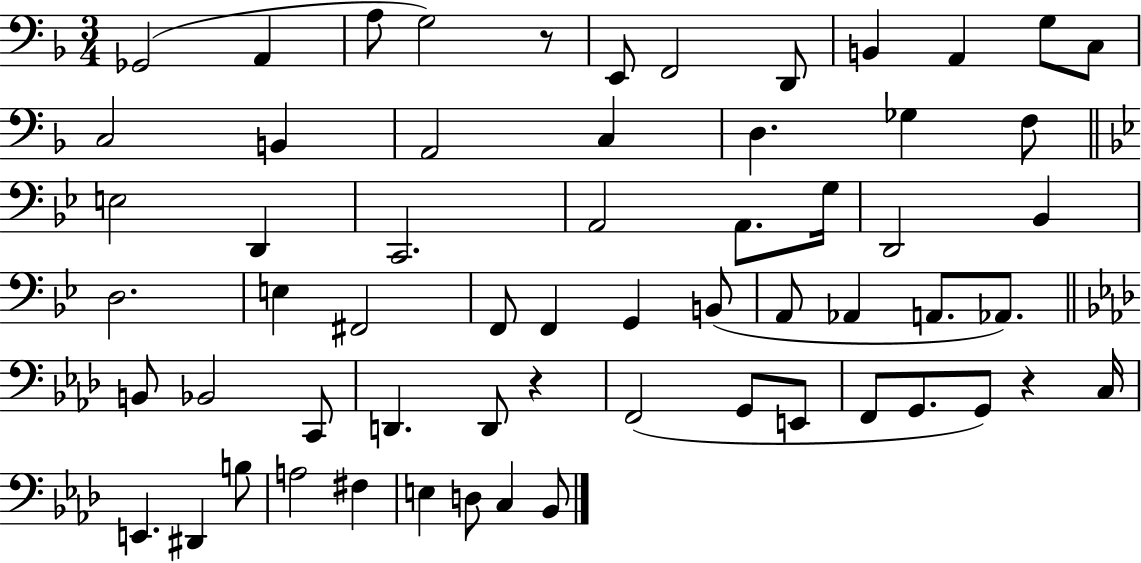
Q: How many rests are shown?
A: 3